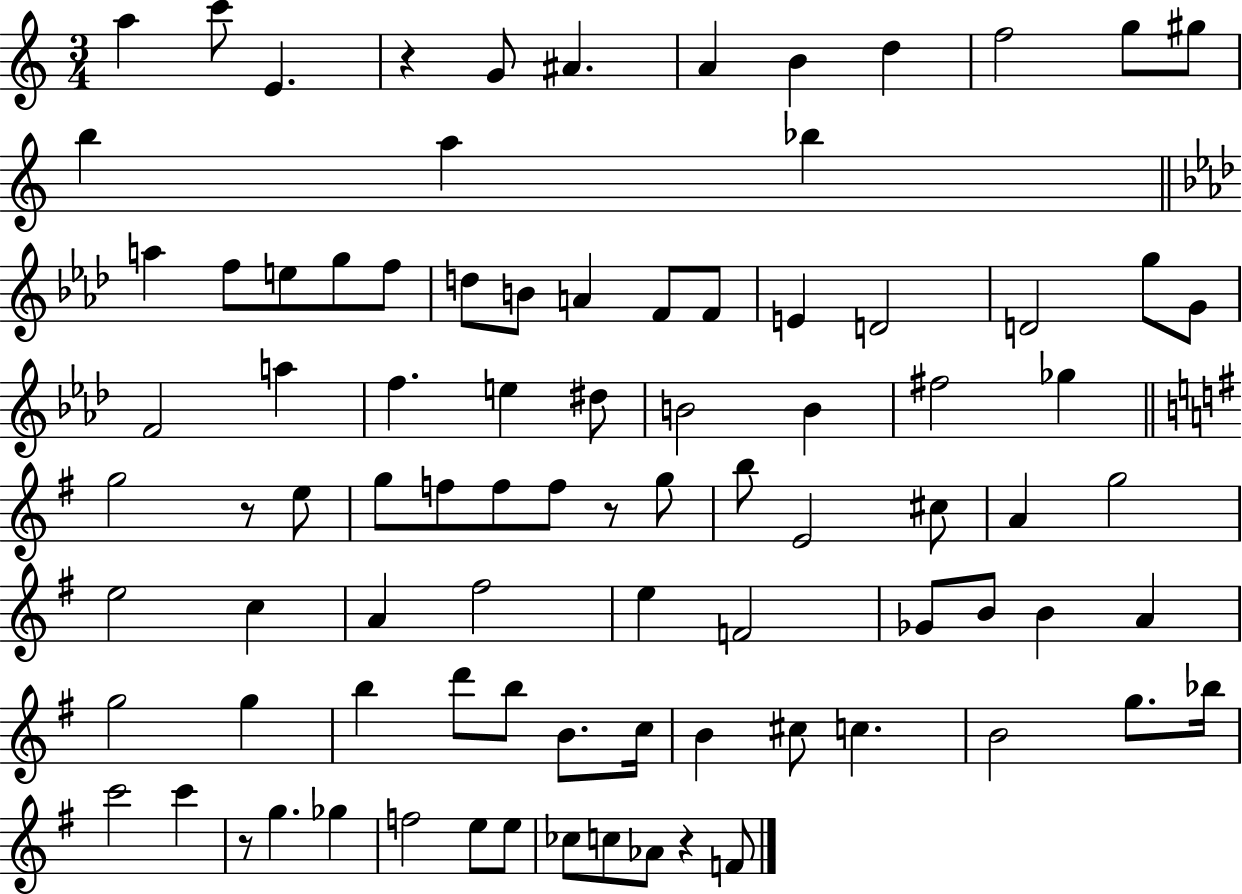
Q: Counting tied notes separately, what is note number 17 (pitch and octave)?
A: E5